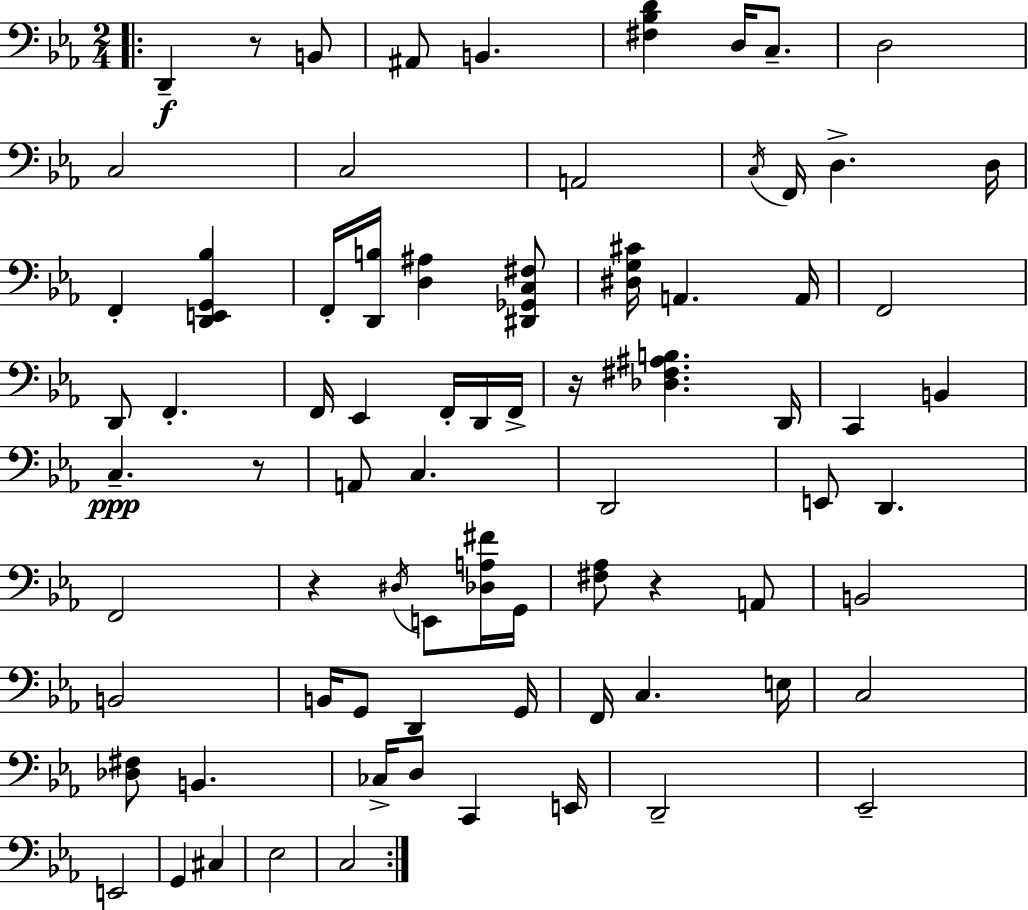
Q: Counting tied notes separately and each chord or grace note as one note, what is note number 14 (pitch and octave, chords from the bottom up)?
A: D3